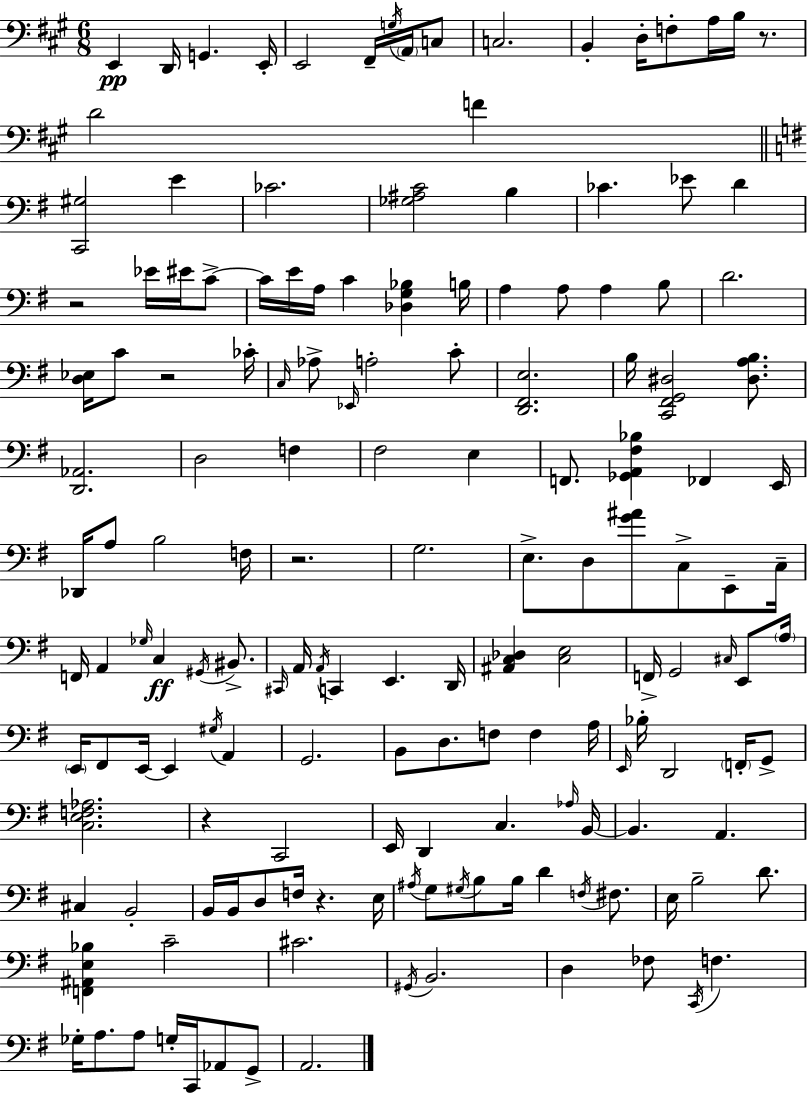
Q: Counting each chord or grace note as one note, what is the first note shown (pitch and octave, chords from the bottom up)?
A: E2